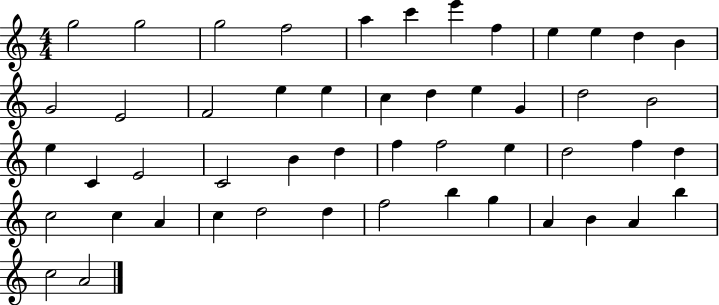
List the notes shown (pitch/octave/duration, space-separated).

G5/h G5/h G5/h F5/h A5/q C6/q E6/q F5/q E5/q E5/q D5/q B4/q G4/h E4/h F4/h E5/q E5/q C5/q D5/q E5/q G4/q D5/h B4/h E5/q C4/q E4/h C4/h B4/q D5/q F5/q F5/h E5/q D5/h F5/q D5/q C5/h C5/q A4/q C5/q D5/h D5/q F5/h B5/q G5/q A4/q B4/q A4/q B5/q C5/h A4/h